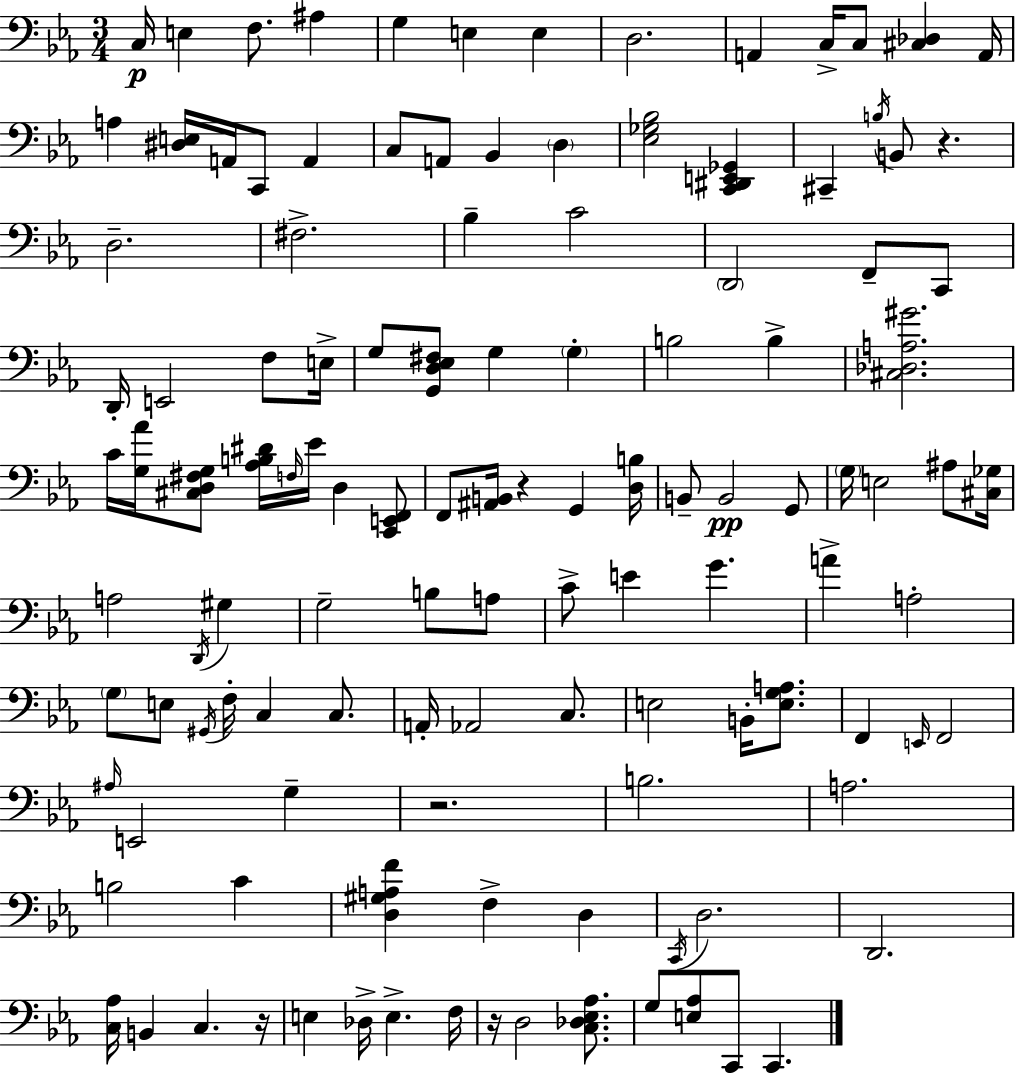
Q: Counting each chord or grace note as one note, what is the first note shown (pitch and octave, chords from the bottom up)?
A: C3